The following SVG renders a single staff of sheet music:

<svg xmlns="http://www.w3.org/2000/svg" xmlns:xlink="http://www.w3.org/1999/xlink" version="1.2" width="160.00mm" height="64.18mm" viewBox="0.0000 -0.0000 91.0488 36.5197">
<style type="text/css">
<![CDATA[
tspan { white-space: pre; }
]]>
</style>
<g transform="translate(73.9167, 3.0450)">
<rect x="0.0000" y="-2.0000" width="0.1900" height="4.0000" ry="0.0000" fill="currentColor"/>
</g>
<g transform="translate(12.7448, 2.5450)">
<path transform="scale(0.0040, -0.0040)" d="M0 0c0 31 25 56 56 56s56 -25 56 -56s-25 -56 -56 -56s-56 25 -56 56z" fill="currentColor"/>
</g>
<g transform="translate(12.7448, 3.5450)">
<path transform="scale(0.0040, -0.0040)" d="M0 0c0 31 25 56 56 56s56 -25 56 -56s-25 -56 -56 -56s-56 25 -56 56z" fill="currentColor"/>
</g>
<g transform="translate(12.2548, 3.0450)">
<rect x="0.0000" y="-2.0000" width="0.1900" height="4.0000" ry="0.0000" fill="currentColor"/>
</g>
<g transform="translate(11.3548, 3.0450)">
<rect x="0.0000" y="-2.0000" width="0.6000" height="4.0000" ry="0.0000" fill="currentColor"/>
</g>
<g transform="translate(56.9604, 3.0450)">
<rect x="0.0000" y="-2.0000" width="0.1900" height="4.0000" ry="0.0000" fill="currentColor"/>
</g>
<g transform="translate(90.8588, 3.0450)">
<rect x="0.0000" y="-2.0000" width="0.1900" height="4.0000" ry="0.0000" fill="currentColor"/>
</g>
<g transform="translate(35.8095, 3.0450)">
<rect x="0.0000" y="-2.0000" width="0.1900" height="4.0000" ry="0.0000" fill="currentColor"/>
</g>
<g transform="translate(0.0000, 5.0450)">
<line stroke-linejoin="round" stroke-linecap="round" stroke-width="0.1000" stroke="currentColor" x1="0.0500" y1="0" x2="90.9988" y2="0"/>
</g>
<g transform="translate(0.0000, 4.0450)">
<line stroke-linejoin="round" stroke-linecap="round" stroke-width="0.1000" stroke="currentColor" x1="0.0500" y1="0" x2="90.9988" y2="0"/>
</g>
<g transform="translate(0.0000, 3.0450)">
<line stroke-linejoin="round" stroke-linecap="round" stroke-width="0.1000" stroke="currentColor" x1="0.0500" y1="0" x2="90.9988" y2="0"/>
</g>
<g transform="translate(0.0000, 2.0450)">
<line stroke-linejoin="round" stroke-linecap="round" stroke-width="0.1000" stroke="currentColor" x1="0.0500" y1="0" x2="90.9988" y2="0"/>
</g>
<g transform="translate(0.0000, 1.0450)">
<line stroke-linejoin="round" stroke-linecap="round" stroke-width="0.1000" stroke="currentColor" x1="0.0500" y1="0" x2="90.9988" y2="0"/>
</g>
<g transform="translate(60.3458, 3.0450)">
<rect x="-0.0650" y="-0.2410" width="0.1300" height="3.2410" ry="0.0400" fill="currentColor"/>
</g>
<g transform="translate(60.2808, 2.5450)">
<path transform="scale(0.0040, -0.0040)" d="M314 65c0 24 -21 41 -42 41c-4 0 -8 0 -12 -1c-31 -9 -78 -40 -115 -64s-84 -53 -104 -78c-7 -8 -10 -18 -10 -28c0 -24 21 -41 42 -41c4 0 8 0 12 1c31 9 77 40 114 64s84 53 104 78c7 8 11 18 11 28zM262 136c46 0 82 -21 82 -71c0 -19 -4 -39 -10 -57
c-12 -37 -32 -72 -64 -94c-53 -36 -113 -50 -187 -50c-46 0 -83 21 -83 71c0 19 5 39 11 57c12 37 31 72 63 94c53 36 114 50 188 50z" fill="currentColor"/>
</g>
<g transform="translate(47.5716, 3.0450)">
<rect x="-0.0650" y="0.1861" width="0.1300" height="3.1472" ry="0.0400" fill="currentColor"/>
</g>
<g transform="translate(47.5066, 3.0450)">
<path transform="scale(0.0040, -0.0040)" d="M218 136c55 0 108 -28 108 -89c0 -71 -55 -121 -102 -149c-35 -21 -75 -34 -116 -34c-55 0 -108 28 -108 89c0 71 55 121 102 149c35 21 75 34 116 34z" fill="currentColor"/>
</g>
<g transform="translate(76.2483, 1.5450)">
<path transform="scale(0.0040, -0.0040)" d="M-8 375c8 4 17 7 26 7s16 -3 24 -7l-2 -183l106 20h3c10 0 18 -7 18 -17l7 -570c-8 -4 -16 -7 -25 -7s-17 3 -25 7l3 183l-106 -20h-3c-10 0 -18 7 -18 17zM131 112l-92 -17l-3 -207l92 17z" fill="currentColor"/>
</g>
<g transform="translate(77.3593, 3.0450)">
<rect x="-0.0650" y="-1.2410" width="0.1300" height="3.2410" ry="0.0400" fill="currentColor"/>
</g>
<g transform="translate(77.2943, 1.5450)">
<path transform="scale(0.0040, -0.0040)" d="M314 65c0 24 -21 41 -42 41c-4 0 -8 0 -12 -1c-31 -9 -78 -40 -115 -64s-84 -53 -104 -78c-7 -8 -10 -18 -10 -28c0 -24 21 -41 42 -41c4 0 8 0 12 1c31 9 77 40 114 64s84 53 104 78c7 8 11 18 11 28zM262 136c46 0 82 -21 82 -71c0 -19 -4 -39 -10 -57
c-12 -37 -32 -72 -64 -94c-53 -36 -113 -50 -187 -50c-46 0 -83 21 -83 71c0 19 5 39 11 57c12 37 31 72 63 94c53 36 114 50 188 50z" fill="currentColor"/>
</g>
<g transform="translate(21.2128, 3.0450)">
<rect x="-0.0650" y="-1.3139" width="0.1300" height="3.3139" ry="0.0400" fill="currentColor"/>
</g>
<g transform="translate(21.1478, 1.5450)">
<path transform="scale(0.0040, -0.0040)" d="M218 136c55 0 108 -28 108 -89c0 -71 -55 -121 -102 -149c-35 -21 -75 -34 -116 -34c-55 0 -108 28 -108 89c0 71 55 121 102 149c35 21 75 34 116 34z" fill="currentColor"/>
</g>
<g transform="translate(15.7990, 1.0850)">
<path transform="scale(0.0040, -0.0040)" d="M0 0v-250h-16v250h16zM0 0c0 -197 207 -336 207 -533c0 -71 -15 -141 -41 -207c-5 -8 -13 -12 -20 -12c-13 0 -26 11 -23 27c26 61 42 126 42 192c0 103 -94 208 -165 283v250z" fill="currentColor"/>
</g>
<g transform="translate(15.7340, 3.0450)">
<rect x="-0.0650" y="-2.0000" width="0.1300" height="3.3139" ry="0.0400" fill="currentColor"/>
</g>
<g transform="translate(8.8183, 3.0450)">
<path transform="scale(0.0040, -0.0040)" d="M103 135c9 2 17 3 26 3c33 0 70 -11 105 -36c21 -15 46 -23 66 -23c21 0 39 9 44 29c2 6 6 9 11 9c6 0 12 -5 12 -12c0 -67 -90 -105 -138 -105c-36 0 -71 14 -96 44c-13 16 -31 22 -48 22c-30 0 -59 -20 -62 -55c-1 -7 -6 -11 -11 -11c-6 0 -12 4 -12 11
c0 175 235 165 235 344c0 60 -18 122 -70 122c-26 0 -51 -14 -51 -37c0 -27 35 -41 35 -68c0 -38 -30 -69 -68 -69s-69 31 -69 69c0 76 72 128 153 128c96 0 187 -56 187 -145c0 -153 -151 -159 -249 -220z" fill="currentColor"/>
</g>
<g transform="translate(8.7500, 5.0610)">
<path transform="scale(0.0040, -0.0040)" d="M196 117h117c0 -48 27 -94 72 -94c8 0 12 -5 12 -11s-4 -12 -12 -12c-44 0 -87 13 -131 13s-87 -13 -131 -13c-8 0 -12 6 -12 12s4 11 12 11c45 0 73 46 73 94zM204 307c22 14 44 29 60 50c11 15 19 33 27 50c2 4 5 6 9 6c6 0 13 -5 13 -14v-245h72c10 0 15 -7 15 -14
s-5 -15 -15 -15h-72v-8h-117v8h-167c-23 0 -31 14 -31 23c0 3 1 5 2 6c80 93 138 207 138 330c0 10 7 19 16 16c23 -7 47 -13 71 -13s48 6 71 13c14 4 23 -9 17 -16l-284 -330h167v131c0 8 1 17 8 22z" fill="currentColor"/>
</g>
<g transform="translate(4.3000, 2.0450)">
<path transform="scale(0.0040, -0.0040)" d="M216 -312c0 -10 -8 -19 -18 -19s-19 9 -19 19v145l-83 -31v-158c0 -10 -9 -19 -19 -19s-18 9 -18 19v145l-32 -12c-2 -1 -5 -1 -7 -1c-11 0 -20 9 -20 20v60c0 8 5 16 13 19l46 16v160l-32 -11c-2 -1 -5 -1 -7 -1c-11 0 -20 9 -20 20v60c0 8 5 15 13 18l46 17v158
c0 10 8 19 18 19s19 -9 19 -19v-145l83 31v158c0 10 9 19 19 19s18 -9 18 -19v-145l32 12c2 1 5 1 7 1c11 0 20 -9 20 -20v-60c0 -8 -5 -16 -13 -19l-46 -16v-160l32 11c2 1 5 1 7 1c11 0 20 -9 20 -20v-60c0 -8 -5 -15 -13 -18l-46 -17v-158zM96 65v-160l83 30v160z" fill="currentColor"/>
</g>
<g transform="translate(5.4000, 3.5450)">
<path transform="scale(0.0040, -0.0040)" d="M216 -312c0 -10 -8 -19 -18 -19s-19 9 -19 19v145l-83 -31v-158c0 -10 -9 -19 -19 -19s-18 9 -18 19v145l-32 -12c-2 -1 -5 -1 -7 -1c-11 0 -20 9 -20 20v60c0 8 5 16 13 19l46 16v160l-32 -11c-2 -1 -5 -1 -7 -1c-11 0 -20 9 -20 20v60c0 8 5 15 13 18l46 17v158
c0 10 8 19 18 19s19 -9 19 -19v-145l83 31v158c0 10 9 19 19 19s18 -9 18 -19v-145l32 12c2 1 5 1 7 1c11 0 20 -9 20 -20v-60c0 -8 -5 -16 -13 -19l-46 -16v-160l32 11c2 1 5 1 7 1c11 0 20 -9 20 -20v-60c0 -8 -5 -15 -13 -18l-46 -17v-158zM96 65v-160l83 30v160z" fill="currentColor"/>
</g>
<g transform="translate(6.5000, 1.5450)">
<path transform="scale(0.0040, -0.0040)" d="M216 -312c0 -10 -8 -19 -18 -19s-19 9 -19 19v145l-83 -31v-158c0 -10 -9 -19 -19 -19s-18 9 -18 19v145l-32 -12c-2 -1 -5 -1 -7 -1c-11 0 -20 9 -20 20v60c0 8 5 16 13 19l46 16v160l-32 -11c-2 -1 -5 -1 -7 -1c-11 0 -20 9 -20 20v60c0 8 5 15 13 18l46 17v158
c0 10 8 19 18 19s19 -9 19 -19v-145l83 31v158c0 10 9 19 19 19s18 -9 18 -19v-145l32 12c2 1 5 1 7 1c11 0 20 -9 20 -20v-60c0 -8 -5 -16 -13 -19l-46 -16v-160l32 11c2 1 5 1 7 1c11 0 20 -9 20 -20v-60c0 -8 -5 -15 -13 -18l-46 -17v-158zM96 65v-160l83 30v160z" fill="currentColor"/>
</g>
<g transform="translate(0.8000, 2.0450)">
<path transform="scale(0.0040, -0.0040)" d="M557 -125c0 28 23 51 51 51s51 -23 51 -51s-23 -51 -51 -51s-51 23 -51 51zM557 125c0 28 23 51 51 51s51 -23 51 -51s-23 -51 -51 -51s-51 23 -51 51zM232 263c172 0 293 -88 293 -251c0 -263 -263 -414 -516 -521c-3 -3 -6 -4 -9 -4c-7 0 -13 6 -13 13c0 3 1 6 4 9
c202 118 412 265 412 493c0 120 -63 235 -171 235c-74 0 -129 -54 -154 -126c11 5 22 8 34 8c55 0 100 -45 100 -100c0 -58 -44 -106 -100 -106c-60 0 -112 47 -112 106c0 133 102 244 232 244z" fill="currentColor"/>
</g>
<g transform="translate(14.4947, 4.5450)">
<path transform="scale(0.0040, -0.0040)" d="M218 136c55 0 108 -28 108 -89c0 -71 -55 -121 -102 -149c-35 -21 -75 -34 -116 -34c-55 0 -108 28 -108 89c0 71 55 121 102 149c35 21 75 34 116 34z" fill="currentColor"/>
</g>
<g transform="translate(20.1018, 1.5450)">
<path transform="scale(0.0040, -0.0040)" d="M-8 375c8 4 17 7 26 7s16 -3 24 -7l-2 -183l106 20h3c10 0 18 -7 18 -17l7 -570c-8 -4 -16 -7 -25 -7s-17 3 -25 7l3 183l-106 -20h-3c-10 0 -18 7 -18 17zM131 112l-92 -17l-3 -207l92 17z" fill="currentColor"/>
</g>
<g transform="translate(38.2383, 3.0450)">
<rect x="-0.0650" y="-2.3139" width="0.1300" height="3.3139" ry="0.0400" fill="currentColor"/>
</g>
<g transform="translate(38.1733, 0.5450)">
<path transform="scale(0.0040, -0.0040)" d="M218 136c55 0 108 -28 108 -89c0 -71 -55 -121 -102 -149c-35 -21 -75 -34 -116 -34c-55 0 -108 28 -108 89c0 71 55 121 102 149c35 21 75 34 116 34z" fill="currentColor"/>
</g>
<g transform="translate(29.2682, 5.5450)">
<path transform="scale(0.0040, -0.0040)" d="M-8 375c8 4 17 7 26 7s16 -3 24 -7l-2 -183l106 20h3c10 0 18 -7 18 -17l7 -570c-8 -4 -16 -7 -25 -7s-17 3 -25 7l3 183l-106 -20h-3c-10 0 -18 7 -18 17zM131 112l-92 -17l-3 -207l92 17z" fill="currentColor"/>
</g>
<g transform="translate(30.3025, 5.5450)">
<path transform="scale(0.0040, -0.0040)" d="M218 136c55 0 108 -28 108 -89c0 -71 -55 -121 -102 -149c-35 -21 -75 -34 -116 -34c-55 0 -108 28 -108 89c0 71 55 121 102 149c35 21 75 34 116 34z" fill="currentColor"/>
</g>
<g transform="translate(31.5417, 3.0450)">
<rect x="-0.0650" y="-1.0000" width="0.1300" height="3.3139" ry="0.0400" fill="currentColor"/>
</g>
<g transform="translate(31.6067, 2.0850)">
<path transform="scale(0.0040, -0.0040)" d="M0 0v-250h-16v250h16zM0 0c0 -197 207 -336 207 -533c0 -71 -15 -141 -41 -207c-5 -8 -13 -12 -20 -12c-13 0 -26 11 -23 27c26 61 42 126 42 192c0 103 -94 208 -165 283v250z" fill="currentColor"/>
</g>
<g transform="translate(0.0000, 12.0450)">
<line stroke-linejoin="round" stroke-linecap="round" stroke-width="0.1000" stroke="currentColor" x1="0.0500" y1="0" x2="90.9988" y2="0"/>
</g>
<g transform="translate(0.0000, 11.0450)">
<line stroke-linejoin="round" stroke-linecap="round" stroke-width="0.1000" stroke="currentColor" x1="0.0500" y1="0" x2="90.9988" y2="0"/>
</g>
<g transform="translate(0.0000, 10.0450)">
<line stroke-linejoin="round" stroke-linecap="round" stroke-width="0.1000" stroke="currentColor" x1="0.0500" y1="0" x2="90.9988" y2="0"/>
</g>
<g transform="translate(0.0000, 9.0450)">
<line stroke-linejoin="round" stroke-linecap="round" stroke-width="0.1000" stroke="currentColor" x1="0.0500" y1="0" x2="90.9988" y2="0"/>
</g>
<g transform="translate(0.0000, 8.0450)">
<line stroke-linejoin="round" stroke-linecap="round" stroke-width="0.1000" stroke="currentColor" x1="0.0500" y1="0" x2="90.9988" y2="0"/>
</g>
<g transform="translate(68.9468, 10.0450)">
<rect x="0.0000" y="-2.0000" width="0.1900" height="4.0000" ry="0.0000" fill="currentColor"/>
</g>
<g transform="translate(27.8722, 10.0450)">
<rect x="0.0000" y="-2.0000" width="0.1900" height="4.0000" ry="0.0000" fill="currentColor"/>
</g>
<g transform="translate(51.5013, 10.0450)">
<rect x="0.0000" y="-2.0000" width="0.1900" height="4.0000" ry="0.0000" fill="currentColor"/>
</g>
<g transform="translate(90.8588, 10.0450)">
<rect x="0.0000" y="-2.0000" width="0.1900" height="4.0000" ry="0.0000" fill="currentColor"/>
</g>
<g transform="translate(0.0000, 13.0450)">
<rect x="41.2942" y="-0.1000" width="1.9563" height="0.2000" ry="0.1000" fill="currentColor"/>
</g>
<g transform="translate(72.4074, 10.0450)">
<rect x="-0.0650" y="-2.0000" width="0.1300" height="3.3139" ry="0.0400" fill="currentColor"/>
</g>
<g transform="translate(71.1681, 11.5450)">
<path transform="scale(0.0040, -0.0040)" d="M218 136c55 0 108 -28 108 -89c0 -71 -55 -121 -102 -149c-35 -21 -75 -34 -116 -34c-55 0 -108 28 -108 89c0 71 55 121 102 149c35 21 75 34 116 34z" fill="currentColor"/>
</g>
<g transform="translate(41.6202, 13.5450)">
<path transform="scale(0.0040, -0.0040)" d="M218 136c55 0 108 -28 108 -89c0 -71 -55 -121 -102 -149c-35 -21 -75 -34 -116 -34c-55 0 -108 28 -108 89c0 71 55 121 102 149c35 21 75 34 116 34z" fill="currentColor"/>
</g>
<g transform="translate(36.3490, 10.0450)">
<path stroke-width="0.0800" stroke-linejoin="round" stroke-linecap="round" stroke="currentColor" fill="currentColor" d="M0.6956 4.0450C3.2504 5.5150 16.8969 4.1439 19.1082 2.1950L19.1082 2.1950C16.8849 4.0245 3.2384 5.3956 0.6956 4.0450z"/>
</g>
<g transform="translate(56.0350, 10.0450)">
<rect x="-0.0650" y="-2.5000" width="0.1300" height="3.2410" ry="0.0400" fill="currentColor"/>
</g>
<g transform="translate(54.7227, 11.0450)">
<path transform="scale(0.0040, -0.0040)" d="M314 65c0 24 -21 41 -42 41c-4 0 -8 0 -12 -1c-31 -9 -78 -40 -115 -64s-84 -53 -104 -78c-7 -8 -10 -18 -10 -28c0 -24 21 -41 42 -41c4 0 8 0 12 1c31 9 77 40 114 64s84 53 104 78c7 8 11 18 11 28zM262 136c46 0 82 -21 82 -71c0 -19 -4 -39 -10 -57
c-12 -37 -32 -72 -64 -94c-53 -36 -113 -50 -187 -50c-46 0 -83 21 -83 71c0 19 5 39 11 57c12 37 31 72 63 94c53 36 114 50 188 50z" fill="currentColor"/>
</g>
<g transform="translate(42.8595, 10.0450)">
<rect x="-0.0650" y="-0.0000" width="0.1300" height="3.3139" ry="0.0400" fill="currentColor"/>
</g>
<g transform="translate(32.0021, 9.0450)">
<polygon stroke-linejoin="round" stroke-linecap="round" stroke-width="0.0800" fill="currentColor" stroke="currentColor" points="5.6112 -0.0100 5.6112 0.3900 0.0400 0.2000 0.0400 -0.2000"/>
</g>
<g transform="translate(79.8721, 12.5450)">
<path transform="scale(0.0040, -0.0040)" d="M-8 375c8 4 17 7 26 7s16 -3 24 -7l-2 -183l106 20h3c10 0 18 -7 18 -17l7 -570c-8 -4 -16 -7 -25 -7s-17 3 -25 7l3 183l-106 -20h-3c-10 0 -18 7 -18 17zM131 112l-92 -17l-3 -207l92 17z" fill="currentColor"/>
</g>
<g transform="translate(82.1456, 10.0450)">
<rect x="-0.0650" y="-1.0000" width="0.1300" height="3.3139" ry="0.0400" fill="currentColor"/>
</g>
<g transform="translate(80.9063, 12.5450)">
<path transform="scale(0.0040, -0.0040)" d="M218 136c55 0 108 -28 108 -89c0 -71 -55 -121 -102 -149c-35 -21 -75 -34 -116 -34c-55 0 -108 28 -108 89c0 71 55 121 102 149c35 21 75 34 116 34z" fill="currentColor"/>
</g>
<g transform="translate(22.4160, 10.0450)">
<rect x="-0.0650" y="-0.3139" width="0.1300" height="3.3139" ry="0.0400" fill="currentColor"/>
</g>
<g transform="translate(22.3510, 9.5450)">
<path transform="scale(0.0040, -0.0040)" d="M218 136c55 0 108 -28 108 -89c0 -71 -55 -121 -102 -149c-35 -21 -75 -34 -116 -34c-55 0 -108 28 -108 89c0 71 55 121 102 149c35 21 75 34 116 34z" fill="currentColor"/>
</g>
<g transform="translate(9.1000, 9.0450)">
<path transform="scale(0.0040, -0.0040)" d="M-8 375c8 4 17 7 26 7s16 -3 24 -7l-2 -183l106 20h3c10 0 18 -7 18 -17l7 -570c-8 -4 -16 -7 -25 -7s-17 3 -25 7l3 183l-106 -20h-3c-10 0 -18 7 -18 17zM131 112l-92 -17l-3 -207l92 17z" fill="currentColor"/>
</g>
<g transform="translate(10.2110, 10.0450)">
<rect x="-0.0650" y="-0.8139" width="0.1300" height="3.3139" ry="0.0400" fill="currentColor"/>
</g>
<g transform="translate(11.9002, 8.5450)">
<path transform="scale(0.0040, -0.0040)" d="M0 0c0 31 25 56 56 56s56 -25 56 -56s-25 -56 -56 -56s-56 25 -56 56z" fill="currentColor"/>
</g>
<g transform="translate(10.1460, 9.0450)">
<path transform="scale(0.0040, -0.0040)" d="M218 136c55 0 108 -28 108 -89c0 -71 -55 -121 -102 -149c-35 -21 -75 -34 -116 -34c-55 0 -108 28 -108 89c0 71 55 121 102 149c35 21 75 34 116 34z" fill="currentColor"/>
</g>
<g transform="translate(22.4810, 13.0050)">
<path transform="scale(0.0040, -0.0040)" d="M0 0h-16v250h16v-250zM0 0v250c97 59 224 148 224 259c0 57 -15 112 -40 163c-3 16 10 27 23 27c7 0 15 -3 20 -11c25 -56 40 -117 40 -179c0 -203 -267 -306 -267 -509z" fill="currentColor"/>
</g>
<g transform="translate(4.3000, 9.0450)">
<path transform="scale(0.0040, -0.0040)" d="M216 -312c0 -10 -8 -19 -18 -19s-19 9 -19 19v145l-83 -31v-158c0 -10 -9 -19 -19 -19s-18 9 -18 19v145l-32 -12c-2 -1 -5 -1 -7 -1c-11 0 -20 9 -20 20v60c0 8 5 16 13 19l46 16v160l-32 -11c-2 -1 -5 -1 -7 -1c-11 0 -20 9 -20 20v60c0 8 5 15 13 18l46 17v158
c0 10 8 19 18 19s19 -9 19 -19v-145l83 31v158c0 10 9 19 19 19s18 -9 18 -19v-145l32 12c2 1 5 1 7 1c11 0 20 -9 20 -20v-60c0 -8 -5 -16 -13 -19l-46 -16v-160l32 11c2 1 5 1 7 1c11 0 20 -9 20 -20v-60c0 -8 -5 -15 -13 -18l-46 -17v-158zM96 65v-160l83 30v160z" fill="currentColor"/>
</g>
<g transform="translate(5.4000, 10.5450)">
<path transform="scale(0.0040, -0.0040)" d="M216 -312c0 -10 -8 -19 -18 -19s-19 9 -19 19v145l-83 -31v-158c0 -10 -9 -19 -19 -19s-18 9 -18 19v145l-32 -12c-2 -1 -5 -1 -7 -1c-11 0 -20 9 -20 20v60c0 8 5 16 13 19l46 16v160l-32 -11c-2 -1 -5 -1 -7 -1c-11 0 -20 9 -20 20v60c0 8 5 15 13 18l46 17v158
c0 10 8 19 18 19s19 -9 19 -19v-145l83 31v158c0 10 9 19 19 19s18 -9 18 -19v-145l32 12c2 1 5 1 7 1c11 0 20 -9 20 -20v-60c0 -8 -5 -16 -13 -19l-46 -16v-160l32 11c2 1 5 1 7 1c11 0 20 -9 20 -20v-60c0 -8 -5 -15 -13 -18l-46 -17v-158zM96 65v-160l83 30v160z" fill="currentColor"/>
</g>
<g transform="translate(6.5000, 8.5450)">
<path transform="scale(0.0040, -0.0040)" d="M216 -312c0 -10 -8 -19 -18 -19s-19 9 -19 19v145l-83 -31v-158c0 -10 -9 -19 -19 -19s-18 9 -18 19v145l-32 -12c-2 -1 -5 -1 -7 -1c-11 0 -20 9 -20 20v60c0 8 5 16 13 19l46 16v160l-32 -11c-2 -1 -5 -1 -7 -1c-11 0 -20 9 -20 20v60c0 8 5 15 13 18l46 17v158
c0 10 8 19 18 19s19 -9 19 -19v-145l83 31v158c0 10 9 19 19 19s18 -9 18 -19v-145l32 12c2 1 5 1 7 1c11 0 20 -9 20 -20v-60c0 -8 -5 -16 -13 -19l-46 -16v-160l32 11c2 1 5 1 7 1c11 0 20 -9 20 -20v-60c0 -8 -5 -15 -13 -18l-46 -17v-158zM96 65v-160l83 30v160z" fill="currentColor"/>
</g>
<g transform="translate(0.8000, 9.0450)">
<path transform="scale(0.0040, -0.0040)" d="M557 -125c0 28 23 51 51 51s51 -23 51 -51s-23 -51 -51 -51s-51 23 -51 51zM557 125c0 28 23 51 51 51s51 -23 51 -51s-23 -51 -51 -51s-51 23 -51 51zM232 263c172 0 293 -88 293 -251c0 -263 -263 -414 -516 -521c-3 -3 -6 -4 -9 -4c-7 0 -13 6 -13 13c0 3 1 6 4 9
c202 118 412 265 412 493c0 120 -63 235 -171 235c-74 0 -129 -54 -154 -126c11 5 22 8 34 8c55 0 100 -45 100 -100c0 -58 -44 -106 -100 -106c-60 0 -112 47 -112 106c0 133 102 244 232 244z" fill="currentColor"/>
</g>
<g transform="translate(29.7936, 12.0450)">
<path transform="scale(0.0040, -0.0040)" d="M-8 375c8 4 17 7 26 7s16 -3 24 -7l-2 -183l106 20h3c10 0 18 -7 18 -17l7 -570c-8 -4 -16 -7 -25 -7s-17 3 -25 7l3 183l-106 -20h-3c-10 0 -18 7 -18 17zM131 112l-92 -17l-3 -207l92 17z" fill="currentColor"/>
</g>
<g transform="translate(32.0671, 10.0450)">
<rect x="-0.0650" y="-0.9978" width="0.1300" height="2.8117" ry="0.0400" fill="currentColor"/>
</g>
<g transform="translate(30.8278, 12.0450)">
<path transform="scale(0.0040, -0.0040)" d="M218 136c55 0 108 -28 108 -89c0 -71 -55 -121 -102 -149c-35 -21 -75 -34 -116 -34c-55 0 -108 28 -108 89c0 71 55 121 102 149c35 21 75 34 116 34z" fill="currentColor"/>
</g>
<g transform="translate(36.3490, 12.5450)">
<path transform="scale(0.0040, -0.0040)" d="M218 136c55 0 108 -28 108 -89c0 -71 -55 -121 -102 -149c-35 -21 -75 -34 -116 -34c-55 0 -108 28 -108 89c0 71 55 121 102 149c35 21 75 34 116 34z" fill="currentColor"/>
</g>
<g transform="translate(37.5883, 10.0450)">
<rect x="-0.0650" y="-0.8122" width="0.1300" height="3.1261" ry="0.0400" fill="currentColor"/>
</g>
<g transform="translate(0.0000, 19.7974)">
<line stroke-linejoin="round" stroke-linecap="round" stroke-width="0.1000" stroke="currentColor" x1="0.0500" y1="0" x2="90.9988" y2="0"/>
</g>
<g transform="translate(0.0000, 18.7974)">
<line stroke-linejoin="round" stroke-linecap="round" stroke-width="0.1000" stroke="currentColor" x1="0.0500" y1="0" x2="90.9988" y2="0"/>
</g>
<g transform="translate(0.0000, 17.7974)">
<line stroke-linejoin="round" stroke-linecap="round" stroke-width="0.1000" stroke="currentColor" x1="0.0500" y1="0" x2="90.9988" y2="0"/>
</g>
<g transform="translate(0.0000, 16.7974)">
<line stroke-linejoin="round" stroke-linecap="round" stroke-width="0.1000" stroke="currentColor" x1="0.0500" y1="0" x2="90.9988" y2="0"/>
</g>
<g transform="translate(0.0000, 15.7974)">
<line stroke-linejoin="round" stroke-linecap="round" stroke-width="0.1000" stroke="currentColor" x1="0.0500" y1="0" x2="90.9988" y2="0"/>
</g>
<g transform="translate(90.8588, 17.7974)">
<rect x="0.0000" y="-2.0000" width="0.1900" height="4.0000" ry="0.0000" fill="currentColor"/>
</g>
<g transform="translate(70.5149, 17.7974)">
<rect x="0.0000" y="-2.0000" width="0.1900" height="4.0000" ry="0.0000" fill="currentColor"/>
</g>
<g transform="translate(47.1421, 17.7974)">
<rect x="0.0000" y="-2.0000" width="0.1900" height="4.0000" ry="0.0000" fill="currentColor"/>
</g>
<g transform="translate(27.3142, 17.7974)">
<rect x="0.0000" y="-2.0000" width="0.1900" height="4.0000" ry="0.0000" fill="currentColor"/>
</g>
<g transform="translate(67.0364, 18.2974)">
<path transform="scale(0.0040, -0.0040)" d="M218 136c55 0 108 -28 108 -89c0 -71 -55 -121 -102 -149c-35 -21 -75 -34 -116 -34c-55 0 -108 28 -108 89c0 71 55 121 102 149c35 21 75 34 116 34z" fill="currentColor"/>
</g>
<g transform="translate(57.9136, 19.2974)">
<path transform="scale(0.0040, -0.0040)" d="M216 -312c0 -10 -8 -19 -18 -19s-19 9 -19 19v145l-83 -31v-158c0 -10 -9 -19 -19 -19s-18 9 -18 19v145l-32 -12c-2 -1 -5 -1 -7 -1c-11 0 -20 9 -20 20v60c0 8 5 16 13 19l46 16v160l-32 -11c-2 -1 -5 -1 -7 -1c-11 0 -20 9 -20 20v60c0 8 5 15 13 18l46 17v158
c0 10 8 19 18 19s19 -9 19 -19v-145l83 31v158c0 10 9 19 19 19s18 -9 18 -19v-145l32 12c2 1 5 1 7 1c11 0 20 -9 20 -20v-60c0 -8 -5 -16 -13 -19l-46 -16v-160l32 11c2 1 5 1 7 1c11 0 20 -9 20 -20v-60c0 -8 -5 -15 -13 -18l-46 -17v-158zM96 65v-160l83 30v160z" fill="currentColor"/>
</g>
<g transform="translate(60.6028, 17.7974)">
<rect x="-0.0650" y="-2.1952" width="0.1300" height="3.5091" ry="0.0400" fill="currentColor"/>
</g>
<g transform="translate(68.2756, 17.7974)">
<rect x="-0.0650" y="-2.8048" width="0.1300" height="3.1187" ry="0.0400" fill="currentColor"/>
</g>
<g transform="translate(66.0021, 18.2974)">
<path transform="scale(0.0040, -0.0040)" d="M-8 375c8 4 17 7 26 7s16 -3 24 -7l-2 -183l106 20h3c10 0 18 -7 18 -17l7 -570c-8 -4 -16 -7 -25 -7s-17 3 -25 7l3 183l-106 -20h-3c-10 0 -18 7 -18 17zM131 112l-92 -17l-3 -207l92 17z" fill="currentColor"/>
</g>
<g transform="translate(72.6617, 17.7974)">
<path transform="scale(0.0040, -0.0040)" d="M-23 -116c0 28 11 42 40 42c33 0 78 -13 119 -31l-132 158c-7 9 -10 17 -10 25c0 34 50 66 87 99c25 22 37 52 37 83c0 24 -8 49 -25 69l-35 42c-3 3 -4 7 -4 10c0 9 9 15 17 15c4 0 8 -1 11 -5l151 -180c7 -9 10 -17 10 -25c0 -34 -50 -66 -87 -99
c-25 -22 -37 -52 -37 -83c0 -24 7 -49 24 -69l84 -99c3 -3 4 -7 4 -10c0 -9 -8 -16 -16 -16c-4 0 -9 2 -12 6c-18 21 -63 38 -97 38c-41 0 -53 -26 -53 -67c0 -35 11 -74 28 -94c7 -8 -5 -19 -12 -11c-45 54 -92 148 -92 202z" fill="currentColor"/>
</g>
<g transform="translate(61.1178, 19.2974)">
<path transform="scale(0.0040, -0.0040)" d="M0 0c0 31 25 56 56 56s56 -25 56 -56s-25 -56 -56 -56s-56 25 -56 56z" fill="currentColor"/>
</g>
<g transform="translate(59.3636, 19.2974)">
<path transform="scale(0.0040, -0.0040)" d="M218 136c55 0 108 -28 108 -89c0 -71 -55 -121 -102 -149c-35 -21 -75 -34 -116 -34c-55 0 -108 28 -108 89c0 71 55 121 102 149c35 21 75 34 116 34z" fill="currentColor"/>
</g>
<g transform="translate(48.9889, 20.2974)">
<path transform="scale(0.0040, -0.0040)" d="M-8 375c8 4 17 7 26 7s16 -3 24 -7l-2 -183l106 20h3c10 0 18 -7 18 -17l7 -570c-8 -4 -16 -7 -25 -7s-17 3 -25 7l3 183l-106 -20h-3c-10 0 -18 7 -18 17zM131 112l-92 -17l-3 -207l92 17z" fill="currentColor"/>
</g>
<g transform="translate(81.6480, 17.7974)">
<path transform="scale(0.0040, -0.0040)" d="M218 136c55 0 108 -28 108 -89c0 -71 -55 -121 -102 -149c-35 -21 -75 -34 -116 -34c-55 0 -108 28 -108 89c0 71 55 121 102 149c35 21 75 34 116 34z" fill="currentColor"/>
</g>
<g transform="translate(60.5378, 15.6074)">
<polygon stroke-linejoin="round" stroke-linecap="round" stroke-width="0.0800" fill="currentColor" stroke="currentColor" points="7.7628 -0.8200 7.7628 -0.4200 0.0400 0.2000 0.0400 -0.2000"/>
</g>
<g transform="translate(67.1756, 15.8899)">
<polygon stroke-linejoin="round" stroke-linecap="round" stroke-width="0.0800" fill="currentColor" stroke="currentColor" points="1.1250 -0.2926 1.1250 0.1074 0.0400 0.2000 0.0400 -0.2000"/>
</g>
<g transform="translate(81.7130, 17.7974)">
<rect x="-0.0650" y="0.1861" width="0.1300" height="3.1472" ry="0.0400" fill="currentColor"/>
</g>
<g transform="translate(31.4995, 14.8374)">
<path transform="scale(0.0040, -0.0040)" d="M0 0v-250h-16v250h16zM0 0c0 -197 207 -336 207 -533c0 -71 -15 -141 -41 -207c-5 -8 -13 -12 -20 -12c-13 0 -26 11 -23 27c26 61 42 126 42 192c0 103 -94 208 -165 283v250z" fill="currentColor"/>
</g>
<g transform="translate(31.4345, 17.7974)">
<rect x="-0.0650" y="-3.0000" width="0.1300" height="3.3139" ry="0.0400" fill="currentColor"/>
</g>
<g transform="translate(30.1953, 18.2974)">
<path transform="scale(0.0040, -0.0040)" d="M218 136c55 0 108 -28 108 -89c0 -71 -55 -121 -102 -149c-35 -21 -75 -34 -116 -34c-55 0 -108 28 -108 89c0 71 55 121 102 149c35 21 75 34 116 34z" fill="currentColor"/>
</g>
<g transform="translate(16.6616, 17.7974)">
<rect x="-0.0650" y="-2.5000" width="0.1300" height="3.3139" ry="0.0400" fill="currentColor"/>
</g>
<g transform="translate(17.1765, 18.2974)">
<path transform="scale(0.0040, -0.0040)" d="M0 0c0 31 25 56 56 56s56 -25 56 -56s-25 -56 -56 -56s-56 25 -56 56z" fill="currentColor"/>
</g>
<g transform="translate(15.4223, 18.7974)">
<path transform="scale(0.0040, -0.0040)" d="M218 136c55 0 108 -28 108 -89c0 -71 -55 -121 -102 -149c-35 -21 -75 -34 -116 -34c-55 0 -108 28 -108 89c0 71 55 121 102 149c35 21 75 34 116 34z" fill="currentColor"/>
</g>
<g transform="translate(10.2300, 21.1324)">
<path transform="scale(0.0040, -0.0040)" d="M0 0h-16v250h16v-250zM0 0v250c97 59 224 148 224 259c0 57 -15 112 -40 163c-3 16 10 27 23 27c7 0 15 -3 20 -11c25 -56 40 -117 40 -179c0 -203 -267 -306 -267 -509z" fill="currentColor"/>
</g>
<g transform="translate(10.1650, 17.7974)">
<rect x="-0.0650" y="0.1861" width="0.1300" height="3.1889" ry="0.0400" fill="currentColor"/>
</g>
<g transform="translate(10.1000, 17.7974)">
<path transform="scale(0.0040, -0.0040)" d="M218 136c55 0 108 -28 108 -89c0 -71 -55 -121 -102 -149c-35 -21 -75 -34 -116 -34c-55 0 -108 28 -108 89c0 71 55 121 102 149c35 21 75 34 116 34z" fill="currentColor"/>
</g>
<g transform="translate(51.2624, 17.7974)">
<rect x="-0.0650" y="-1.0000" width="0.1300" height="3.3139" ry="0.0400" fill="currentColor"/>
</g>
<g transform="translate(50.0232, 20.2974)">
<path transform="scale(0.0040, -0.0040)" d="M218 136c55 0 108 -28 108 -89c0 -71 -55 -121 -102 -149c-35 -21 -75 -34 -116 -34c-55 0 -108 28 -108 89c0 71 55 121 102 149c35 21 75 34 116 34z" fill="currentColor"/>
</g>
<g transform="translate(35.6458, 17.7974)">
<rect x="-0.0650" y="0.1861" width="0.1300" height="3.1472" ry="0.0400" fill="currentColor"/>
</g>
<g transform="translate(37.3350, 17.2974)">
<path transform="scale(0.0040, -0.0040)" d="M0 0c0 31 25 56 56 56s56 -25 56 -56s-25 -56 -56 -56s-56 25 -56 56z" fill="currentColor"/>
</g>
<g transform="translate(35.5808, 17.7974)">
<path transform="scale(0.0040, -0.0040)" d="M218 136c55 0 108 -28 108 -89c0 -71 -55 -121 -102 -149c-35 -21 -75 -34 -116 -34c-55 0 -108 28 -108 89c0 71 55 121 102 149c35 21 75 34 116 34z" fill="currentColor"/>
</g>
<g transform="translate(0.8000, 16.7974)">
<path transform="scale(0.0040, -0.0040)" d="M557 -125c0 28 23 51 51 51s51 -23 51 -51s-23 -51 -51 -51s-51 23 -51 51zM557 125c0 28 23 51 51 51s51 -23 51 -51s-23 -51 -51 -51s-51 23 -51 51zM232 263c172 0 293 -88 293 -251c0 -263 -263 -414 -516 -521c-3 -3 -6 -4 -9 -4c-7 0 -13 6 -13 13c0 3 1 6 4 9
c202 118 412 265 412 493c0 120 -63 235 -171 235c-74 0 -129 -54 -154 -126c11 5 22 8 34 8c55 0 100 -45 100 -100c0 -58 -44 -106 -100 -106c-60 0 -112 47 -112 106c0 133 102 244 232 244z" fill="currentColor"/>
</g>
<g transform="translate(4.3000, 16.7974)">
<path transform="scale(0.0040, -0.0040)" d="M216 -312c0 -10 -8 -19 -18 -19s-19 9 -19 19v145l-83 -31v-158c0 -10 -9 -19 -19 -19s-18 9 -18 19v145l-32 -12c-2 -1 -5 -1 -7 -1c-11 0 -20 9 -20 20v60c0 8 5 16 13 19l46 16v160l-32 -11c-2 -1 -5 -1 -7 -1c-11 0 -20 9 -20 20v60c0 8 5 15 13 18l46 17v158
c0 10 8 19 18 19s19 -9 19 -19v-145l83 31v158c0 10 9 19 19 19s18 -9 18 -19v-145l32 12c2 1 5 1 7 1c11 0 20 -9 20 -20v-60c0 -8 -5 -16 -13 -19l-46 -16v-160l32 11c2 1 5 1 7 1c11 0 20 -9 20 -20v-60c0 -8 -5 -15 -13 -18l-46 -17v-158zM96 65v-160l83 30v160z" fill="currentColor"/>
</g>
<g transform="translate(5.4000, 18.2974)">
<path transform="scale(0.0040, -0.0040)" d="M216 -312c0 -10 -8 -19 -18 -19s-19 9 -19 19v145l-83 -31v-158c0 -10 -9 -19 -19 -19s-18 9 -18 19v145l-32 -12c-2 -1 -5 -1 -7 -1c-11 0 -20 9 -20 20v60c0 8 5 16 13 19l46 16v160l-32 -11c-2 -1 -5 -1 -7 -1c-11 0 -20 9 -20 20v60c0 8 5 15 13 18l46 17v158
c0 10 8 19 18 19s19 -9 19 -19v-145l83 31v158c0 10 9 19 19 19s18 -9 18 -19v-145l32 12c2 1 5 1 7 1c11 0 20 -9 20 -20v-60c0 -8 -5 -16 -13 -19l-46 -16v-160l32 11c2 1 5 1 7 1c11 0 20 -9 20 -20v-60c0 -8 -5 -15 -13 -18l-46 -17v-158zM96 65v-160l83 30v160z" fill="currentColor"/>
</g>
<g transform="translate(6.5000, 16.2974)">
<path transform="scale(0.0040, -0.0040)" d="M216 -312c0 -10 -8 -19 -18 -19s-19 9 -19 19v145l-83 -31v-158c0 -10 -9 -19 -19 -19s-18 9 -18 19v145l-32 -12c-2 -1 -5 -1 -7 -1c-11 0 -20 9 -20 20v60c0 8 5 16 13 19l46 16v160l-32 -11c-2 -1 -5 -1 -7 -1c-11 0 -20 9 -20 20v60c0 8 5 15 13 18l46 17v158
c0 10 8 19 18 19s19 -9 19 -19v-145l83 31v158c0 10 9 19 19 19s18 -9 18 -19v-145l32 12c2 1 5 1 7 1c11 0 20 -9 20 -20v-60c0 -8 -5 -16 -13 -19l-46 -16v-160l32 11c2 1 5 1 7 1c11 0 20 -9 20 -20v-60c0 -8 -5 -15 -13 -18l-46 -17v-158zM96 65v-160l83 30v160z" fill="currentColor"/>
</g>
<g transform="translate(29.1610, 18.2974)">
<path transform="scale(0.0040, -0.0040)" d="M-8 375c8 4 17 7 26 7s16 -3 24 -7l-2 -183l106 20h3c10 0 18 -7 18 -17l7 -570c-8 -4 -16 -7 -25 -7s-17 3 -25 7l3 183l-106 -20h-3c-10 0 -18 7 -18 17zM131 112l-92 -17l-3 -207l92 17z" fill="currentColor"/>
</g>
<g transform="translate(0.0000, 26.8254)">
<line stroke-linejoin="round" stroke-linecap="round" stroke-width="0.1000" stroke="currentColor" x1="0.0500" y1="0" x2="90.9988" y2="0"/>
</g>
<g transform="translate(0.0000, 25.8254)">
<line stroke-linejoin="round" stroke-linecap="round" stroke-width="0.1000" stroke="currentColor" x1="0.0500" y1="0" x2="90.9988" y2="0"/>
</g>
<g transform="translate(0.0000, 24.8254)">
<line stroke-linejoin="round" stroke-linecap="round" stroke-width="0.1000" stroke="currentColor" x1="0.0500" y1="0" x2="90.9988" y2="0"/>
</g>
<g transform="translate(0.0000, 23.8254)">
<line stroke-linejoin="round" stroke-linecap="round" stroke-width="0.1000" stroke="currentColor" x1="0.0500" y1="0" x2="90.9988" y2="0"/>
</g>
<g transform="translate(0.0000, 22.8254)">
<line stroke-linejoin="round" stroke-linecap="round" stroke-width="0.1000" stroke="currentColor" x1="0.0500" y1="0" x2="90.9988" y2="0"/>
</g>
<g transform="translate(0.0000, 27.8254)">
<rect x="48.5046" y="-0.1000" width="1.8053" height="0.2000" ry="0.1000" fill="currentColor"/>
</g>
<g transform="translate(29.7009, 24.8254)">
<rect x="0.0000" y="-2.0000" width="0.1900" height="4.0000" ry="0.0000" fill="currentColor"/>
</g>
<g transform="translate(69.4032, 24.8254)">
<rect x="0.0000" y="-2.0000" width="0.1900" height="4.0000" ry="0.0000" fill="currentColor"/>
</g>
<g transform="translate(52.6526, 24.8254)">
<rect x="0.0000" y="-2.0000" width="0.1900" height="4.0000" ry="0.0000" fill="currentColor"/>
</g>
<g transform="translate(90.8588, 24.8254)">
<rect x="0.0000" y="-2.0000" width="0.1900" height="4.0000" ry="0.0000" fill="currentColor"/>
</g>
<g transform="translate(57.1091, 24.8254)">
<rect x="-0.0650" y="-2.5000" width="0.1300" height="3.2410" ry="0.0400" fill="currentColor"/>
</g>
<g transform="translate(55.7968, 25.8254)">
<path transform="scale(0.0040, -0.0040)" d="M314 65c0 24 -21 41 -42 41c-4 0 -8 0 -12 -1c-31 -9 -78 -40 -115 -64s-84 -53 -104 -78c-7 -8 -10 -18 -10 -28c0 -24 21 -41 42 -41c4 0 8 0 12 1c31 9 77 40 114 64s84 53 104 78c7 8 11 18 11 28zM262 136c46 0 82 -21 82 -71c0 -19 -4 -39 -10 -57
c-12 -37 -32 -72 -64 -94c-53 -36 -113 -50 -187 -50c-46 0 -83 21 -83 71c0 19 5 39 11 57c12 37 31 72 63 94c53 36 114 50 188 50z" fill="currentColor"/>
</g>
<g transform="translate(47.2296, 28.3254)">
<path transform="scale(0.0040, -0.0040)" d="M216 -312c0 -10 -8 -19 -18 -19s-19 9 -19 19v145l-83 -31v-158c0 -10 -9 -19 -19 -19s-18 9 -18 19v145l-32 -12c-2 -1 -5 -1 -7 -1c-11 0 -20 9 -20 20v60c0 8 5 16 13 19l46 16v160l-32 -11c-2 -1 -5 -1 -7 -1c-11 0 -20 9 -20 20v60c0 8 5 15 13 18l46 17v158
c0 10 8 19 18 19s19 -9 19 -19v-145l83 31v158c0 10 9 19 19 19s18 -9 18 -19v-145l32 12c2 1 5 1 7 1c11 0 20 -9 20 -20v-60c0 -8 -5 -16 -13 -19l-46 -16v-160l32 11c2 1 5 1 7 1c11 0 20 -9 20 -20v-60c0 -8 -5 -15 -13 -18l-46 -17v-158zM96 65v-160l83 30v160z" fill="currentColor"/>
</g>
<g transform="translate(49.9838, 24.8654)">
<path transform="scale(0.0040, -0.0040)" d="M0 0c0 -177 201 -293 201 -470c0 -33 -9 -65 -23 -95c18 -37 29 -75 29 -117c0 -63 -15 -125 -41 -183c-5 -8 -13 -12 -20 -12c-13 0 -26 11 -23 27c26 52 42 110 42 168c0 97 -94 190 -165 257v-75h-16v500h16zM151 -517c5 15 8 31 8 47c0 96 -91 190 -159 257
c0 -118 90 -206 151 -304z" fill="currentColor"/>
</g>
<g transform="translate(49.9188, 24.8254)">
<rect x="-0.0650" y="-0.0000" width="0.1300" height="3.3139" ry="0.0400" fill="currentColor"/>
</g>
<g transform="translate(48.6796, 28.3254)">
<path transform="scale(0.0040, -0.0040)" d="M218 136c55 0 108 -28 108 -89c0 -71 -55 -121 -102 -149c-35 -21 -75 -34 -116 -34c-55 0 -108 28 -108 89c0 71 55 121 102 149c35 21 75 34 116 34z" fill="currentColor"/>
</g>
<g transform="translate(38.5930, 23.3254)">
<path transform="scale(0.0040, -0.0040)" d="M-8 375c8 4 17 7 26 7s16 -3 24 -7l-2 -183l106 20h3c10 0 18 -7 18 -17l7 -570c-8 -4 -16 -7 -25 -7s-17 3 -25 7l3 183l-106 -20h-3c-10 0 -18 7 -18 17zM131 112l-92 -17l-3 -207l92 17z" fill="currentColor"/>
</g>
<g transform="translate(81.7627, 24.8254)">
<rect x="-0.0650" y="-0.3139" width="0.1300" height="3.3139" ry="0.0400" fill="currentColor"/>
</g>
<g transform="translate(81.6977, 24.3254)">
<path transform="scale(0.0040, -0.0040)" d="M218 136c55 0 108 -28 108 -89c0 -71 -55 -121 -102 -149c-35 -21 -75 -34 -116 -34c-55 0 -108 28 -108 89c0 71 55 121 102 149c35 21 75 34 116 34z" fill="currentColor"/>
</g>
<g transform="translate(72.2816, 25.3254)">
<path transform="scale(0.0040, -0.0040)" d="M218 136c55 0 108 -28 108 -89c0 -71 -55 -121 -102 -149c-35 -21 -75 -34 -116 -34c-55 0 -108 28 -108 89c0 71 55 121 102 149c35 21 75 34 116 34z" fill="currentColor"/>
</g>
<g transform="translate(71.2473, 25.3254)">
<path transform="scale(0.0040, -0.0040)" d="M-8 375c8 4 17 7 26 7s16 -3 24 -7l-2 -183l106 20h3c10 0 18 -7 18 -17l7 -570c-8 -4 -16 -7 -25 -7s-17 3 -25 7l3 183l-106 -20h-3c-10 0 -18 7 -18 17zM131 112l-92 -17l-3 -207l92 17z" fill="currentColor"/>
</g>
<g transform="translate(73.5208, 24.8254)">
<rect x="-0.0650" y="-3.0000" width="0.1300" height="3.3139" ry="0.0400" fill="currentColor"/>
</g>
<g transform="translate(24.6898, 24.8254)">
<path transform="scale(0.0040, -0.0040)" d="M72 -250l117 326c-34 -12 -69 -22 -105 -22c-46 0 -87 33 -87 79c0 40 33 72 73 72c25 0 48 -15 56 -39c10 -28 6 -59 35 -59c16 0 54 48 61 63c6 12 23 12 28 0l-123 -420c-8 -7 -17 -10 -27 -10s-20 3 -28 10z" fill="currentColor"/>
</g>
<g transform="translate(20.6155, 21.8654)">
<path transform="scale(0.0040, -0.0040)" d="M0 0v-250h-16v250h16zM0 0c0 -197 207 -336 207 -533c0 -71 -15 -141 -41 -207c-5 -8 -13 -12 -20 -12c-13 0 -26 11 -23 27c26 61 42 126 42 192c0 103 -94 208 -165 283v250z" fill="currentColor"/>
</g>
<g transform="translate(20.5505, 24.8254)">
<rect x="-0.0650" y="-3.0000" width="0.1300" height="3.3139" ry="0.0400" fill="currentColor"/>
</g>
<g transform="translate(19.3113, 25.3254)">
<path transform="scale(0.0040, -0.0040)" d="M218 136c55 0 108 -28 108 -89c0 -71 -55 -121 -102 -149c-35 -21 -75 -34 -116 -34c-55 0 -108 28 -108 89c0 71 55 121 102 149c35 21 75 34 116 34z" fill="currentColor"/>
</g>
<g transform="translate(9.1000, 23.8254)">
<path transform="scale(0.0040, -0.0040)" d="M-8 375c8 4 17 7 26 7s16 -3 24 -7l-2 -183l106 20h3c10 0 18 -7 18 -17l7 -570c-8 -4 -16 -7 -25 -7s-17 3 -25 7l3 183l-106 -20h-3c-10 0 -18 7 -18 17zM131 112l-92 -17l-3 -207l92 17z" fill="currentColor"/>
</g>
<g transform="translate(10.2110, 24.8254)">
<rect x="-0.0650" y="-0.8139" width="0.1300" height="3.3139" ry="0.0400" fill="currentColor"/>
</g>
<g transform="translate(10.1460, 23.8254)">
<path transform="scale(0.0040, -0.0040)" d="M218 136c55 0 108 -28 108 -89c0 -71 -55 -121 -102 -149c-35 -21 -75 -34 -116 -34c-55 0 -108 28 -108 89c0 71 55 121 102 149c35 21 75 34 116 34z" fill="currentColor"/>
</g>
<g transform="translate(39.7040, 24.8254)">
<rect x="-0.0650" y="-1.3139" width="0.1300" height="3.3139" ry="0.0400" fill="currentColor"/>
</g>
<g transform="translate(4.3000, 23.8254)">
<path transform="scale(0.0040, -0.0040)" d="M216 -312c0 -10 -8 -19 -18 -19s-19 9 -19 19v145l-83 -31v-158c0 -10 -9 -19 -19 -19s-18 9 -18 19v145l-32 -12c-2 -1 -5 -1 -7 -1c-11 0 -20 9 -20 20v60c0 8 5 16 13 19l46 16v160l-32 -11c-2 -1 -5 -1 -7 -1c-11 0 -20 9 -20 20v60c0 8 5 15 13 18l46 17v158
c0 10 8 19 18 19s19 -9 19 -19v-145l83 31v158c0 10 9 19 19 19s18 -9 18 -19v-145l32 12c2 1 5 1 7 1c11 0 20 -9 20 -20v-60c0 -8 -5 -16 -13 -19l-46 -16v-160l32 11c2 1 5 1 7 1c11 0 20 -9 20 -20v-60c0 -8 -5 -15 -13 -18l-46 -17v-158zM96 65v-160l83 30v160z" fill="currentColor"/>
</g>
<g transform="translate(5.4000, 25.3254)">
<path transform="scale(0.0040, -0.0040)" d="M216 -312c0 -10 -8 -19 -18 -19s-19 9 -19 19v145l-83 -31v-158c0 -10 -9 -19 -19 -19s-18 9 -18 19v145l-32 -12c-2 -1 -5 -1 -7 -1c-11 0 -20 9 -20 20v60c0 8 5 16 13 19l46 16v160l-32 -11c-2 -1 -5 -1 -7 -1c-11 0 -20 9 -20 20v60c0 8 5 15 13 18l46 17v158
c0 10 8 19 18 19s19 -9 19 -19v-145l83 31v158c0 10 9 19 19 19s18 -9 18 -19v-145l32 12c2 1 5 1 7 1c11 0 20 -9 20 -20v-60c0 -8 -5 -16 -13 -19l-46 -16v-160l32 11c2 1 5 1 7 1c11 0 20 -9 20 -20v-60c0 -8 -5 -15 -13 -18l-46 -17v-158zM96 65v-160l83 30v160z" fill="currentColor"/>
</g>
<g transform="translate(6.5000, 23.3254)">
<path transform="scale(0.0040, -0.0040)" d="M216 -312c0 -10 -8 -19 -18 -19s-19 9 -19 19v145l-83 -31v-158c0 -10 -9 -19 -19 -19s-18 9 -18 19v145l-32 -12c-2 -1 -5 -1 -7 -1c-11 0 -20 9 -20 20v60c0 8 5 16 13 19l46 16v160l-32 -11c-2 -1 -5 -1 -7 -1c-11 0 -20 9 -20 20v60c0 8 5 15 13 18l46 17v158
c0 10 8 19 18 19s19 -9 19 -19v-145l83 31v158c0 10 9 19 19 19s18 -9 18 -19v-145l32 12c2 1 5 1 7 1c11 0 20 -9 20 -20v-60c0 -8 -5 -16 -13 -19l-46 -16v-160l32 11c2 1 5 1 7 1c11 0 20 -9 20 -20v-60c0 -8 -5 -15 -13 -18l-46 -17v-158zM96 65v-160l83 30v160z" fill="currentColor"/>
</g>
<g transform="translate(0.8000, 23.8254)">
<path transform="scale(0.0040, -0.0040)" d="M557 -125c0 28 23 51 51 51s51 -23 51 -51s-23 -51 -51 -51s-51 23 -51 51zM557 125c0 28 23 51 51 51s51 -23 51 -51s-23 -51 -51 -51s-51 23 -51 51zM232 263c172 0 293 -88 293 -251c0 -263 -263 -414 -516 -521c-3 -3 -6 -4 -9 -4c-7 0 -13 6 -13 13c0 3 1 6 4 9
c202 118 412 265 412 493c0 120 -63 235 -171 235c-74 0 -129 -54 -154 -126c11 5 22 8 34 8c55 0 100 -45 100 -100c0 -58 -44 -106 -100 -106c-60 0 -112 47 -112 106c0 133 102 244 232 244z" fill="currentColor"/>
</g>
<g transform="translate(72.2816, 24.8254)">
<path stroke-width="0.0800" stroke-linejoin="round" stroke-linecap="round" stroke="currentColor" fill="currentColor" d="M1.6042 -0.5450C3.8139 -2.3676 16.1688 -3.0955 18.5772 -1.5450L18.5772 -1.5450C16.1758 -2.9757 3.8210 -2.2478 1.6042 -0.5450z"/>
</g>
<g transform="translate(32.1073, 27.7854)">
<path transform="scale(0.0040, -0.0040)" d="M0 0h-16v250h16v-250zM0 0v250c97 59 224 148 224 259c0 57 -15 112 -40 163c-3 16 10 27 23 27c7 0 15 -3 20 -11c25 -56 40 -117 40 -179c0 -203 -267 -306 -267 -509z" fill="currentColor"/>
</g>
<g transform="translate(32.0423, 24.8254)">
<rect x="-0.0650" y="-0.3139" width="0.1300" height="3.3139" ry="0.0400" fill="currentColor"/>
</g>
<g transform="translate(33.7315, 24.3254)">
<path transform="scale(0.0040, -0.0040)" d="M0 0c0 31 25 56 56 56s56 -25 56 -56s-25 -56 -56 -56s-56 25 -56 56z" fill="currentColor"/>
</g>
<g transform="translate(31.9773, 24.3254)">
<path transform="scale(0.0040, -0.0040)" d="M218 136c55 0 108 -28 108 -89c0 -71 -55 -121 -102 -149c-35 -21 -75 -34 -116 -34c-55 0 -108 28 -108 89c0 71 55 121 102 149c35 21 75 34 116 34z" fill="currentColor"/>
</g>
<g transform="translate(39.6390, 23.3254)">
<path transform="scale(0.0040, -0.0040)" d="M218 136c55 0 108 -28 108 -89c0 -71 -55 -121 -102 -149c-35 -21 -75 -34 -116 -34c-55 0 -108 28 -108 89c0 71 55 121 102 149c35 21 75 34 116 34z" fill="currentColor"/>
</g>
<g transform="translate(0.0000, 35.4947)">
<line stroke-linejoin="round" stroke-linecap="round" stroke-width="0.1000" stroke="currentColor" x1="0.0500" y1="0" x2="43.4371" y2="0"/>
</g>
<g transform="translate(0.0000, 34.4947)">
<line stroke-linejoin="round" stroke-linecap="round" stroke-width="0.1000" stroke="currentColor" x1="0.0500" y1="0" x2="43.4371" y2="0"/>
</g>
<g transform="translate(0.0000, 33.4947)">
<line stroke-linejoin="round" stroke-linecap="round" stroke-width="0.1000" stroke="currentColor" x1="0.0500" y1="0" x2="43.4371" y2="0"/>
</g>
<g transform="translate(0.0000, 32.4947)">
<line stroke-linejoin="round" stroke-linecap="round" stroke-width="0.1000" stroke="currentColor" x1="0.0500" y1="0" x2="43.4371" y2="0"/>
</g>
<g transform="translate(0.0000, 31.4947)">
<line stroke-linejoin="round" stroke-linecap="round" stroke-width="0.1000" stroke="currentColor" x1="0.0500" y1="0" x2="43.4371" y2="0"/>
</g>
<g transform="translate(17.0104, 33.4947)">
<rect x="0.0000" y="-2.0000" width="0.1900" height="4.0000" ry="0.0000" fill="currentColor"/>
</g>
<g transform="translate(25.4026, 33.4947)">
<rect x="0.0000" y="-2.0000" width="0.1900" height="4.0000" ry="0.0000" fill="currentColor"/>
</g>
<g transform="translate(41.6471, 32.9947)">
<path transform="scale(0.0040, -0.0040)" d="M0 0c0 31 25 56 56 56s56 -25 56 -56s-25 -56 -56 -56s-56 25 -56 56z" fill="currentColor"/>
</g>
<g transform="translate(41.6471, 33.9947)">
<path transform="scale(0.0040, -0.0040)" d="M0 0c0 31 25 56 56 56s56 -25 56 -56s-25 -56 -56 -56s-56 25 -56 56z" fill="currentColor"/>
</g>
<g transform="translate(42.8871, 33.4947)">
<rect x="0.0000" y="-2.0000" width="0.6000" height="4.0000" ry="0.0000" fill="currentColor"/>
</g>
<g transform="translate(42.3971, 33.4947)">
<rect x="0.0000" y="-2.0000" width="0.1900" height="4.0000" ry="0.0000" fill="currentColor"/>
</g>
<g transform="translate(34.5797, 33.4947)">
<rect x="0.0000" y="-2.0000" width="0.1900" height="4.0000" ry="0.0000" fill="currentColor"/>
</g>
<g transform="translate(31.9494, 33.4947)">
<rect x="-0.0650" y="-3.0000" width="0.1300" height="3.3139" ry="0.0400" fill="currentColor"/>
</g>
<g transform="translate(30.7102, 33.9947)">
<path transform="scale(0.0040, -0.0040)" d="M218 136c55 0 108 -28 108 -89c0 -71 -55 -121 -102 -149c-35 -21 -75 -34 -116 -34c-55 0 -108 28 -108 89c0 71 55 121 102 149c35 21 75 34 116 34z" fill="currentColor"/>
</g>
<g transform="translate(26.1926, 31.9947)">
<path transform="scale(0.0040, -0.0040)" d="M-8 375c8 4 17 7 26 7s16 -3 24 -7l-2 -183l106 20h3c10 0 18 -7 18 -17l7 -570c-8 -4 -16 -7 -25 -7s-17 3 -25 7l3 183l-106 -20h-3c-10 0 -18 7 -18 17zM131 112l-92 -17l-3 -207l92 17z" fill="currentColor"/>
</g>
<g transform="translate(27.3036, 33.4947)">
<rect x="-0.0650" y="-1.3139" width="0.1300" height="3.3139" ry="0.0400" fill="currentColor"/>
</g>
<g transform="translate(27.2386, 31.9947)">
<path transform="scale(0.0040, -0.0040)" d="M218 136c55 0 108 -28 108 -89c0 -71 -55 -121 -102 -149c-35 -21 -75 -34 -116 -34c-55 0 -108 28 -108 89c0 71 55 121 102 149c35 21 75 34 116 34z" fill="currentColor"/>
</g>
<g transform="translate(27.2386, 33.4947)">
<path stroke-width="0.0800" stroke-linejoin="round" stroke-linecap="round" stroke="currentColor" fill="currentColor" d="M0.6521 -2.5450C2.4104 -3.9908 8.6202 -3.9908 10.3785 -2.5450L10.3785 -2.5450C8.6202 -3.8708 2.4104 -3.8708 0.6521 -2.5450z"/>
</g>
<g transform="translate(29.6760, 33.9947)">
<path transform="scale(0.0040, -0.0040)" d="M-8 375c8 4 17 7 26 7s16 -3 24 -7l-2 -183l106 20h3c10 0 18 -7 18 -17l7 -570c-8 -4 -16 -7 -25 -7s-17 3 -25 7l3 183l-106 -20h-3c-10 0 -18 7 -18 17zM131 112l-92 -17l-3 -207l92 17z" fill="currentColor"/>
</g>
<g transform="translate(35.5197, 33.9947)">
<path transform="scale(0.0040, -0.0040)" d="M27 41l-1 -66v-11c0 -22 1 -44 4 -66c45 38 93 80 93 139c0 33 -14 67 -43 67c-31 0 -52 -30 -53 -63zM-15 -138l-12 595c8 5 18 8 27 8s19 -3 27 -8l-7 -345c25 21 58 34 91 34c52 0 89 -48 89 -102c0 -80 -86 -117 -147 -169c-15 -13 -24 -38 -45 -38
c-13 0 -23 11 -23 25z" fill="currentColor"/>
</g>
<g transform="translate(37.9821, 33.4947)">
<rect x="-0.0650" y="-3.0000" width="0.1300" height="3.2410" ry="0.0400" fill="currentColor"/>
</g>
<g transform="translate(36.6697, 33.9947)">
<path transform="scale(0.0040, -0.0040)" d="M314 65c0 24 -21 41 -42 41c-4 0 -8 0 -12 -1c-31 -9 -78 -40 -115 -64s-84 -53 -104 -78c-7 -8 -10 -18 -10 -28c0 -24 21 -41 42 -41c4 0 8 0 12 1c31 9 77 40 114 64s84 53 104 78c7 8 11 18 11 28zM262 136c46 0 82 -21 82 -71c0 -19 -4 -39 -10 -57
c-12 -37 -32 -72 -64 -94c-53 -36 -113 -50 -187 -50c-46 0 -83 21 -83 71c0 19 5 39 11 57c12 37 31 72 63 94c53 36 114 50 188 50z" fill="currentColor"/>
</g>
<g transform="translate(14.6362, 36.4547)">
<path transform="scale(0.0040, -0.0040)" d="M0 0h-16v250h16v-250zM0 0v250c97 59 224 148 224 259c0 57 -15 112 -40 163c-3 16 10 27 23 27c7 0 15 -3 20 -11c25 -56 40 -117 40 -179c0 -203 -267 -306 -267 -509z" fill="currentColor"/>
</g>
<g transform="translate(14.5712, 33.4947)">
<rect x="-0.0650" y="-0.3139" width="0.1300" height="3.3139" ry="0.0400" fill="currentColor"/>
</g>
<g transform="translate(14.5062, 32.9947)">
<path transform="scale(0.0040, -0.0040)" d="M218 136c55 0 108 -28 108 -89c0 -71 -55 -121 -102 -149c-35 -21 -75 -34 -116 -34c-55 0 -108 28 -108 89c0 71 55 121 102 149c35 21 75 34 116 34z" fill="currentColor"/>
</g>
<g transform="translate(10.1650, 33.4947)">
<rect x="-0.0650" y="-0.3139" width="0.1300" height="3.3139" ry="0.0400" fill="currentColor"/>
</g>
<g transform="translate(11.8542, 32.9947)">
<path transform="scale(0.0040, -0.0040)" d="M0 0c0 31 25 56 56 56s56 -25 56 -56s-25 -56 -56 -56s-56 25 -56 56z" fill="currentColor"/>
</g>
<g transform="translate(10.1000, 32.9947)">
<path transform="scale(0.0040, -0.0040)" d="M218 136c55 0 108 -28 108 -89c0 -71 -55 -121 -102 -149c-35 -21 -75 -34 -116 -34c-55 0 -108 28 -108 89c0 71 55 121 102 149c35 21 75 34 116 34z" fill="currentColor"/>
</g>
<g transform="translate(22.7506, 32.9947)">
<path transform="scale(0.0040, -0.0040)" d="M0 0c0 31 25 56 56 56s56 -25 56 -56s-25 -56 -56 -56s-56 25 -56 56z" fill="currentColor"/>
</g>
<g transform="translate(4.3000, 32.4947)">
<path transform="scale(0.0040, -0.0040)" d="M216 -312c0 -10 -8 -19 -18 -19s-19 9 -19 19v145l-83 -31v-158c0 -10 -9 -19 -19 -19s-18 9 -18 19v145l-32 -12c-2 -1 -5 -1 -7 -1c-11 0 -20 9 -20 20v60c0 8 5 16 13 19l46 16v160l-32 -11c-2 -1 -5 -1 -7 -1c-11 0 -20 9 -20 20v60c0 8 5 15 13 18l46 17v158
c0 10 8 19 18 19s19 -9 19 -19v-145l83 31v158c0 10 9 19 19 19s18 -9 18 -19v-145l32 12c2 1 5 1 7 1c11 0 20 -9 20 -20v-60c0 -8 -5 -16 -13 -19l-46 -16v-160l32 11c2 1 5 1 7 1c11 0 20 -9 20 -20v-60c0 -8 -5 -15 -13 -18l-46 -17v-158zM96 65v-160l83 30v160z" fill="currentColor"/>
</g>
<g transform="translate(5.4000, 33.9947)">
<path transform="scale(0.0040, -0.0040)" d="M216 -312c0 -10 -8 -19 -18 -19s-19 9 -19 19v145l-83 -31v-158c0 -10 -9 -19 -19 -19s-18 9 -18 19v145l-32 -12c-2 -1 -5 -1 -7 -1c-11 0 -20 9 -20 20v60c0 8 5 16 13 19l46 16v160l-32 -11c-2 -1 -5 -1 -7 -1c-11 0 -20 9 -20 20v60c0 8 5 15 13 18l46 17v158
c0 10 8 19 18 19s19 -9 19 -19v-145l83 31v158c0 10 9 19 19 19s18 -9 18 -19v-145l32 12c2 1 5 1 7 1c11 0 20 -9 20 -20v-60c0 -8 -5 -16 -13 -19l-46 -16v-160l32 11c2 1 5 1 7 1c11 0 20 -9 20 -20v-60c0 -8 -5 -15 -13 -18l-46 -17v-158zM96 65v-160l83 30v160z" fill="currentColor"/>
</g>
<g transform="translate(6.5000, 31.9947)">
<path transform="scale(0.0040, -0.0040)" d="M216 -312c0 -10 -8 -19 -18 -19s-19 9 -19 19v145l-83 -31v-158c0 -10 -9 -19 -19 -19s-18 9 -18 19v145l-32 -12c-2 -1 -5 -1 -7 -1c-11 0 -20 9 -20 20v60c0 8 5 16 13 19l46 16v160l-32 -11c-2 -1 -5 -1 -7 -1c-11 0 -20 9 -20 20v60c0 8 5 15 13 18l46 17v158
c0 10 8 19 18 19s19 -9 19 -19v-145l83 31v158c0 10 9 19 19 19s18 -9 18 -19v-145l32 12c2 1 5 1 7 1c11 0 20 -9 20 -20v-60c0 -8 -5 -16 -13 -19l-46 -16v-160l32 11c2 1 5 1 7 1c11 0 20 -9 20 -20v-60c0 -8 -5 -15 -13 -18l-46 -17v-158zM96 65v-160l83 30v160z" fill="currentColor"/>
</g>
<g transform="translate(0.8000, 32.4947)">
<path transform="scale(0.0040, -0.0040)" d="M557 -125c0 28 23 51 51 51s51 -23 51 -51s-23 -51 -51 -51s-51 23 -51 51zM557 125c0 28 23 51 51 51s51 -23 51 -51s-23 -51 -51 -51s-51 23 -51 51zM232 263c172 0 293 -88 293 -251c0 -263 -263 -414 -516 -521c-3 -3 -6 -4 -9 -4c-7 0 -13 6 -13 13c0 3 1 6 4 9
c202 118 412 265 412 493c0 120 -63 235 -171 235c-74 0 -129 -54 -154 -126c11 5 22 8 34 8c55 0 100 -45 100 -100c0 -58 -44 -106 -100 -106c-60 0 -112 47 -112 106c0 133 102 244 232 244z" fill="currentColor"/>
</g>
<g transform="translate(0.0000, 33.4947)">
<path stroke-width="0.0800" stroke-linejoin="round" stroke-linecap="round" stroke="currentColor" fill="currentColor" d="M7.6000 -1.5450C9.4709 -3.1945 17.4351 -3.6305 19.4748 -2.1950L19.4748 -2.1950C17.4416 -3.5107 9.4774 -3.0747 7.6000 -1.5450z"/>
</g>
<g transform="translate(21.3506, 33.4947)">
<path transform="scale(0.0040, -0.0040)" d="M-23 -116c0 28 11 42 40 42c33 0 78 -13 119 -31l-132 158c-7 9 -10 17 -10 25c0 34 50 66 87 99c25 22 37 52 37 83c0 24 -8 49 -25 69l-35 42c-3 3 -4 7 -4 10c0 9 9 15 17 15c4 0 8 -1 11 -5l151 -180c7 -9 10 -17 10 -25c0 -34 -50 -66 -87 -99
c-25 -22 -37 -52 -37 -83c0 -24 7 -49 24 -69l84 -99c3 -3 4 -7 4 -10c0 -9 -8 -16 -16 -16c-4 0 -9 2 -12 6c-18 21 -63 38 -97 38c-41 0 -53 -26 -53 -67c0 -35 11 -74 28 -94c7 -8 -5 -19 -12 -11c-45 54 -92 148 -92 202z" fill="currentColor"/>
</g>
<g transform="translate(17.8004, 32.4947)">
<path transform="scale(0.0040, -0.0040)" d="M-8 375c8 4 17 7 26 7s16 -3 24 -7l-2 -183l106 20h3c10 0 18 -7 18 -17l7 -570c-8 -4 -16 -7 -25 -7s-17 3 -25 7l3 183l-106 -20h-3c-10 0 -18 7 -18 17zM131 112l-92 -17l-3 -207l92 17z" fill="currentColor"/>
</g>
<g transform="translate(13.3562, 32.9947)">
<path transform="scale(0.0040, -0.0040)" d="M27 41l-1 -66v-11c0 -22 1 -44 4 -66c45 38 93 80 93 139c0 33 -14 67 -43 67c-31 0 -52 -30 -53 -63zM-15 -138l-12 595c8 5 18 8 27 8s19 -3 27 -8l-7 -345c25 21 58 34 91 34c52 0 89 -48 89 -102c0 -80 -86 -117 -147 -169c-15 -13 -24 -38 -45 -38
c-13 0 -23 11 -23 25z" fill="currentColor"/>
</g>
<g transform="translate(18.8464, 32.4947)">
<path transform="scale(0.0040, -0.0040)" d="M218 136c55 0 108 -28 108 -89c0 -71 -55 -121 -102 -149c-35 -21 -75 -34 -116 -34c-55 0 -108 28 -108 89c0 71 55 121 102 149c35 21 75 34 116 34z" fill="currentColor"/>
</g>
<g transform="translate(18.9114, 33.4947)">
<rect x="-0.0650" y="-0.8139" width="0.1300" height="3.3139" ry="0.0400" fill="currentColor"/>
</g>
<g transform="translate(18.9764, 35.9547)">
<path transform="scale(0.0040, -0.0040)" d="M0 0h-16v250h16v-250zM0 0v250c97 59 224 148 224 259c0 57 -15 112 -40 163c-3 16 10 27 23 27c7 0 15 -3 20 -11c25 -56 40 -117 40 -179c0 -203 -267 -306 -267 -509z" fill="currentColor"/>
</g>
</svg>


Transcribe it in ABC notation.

X:1
T:
M:2/4
L:1/8
K:A clef=bass
|: A,, =G,2 =F,, | B,2 D,2 | E,4 | =G,4 |
=F,3 E, | =G,, (F,, D,,2 | B,,4) | A,,2 =F,,2 |
D, B,,3 | =C, D,3 | =F,,2 ^A,,3/2 =C,/2 | z2 D,2 |
=F,2 C, z | E,3/2 =G,2 ^D,,/2 | B,,4 | (=C,2 E,2 |
E,3 _E, | =F,) z3 | (=G,2 =C,2 | _C,4) :|